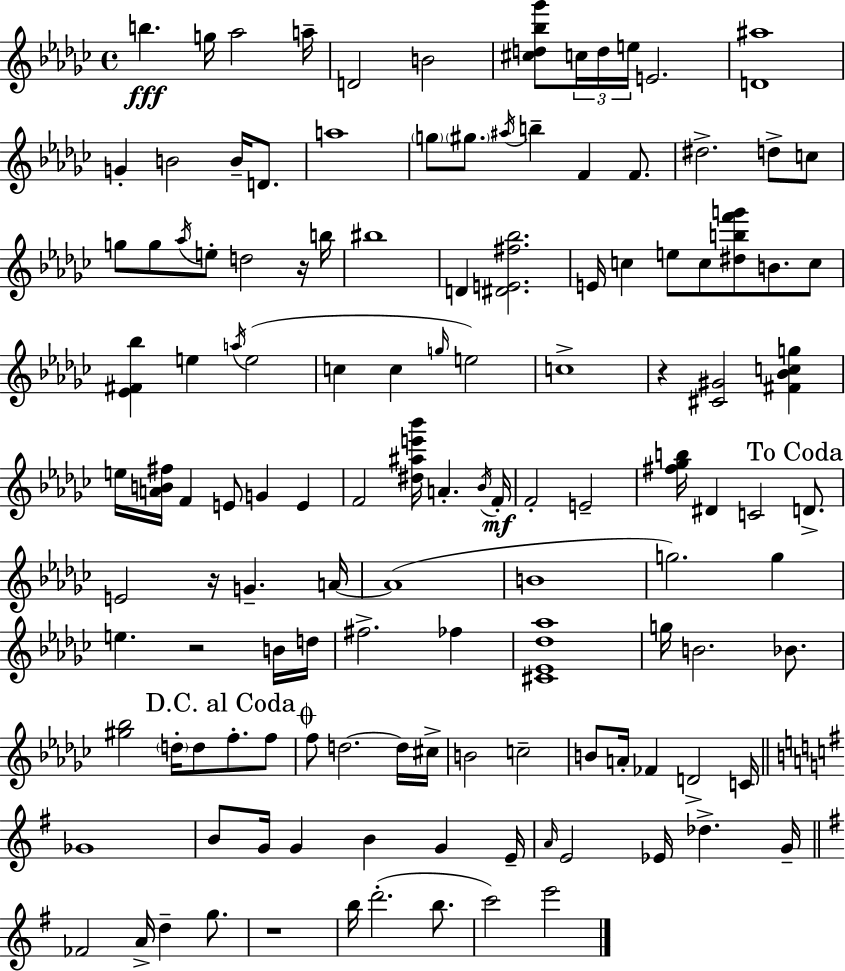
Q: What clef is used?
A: treble